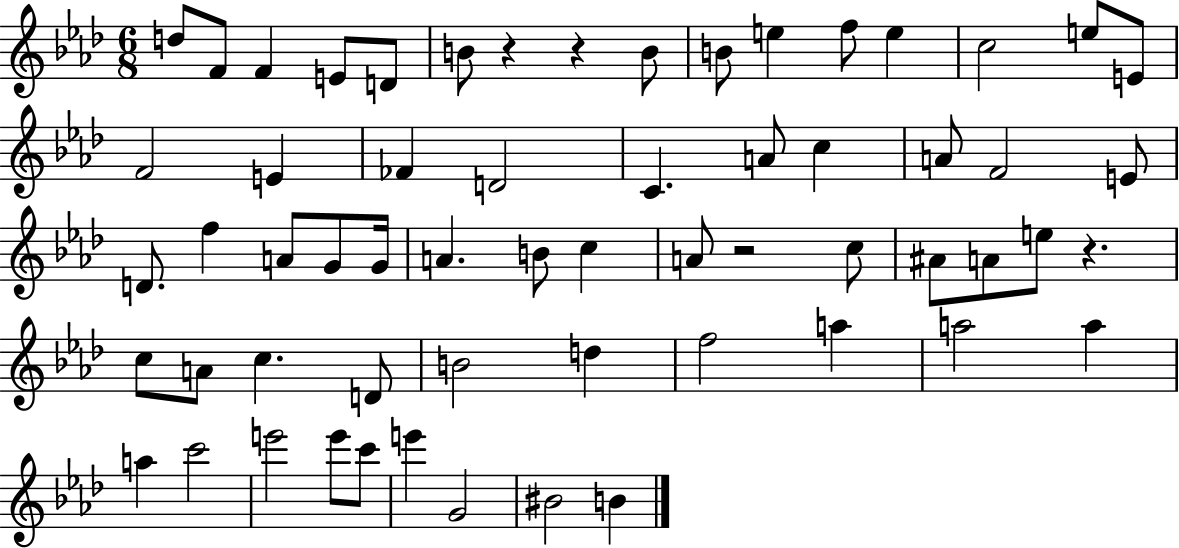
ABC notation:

X:1
T:
M:6/8
L:1/8
K:Ab
=d F F2 =E =D | =B z2 z2 =B | =B =e2 f =e2 | c4 =e =E |
F4 =E2 | _F2 =D4 | C3 =A c2 | =A F4 =E |
=D3/2 f2 =A G G/2 | =A3 =B c2 | =A z4 c | ^A =A =e z3 |
c =A c3 =D | =B4 =d2 | f4 =a2 | =a4 =a2 |
=a2 c'4 | =e'4 =e' c' | =e'2 G4 | ^B4 =B2 |]